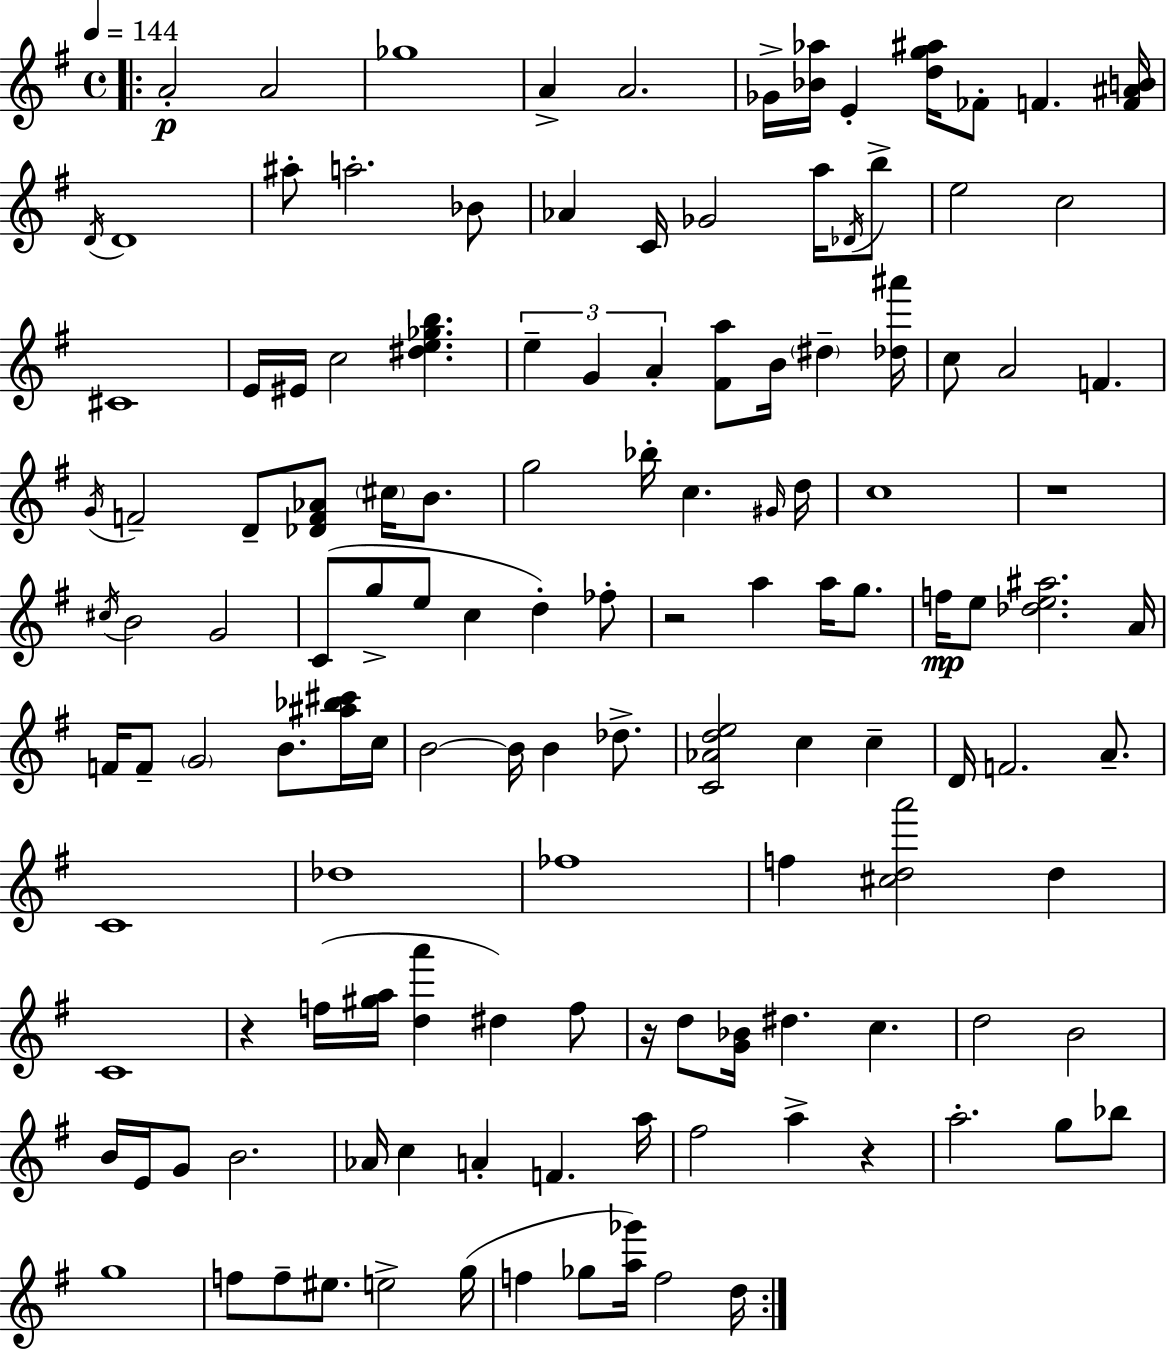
X:1
T:
M:C
L:1/8
Q:1/4=144
K:G
|: !p!.A4 A4 | _g8 | !accent!A2 A6 | !accent!_G/2 [_B_a]/2 .E2 [d=g^a]/2 ._F =F3 [=F^A=B]/2 |
{/D/2} D8 | .^a .=a6 _B | _A2 C/2 _G4 =a/2 {/_D/2} !accent!b | e4 c4 |
^C8 | E/2 ^E/2 c4 [^d=e_gb]3 | (3!tenuto!e2 G2 .A2 [Fa] B/2 !tenuto!^d2 [_d^a']/2 | c A4 =F3 |
{/G/2} !tenuto!=F4 !tenuto!D [_D=F_A] ^c/2 B3/2 | g4 ._b/2 c3 {^G/2} d/2 | c8 | z8 |
{/^c/2} B4 G4 | (C !accent!g e c2 .d2) ._f | z4 a2 a/2 g3/2 | !mp!=f/2 e [_de^a]6 =A/2 |
=F/2 !tenuto!=F G4 B3/2 [^a_b^c']/2 =c/2 | B4- B/2 B2 !accent!_d3/2 | [C_Ade]4 c2 !tenuto!c2 | D/2 =F6 !tenuto!A3/2 |
C8 | _d8 | _f8 | =f2 [^cda']4 d2 |
C8 | z2 (=f/2 [^ga]/2 [da']2 ^d2) =f | z/2 d [G_B]/2 ^d3 c3 | d4 B4 |
B/2 E/2 G B6 | _A/2 c2 .=A2 =F3 =a/2 | f4 !accent!a2 z2 | .a6 g _b |
g8 | =f !tenuto!=f ^e3/2 !accent!=e4 (g/2 | =f2 _g [a_g']/2) =f4 d/2 :|